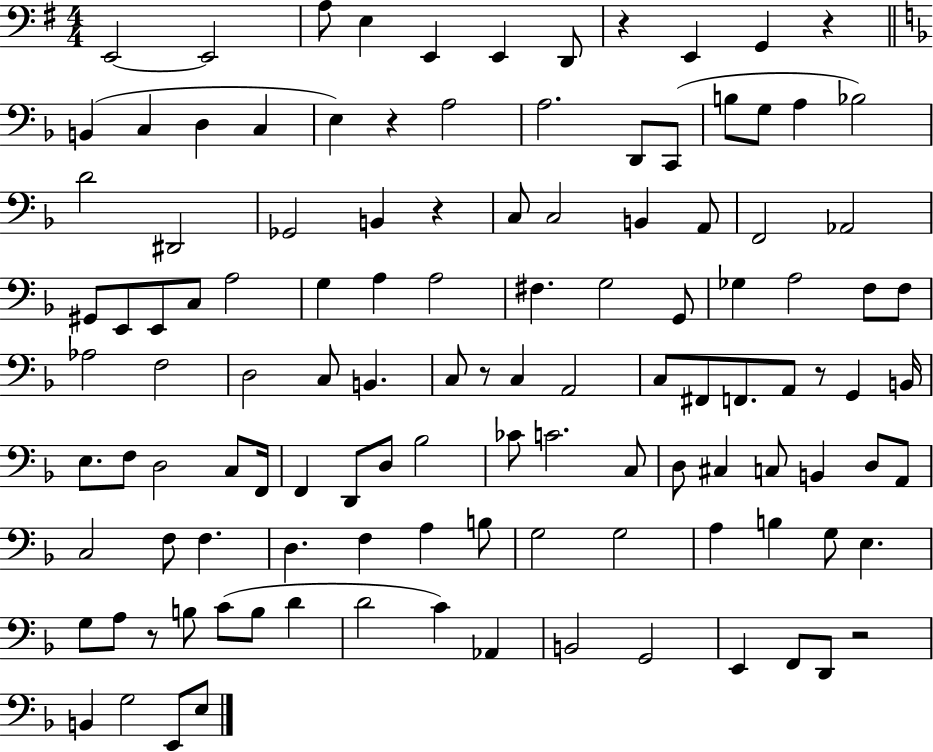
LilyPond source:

{
  \clef bass
  \numericTimeSignature
  \time 4/4
  \key g \major
  e,2~ e,2 | a8 e4 e,4 e,4 d,8 | r4 e,4 g,4 r4 | \bar "||" \break \key d \minor b,4( c4 d4 c4 | e4) r4 a2 | a2. d,8 c,8( | b8 g8 a4 bes2) | \break d'2 dis,2 | ges,2 b,4 r4 | c8 c2 b,4 a,8 | f,2 aes,2 | \break gis,8 e,8 e,8 c8 a2 | g4 a4 a2 | fis4. g2 g,8 | ges4 a2 f8 f8 | \break aes2 f2 | d2 c8 b,4. | c8 r8 c4 a,2 | c8 fis,8 f,8. a,8 r8 g,4 b,16 | \break e8. f8 d2 c8 f,16 | f,4 d,8 d8 bes2 | ces'8 c'2. c8 | d8 cis4 c8 b,4 d8 a,8 | \break c2 f8 f4. | d4. f4 a4 b8 | g2 g2 | a4 b4 g8 e4. | \break g8 a8 r8 b8 c'8( b8 d'4 | d'2 c'4) aes,4 | b,2 g,2 | e,4 f,8 d,8 r2 | \break b,4 g2 e,8 e8 | \bar "|."
}